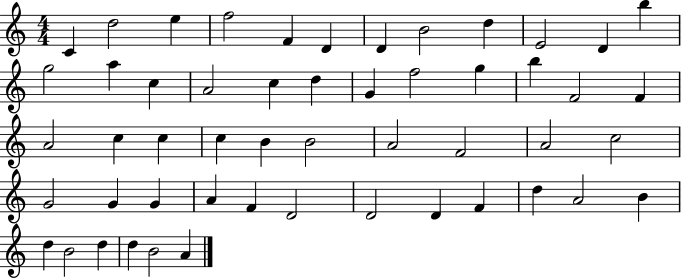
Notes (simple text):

C4/q D5/h E5/q F5/h F4/q D4/q D4/q B4/h D5/q E4/h D4/q B5/q G5/h A5/q C5/q A4/h C5/q D5/q G4/q F5/h G5/q B5/q F4/h F4/q A4/h C5/q C5/q C5/q B4/q B4/h A4/h F4/h A4/h C5/h G4/h G4/q G4/q A4/q F4/q D4/h D4/h D4/q F4/q D5/q A4/h B4/q D5/q B4/h D5/q D5/q B4/h A4/q